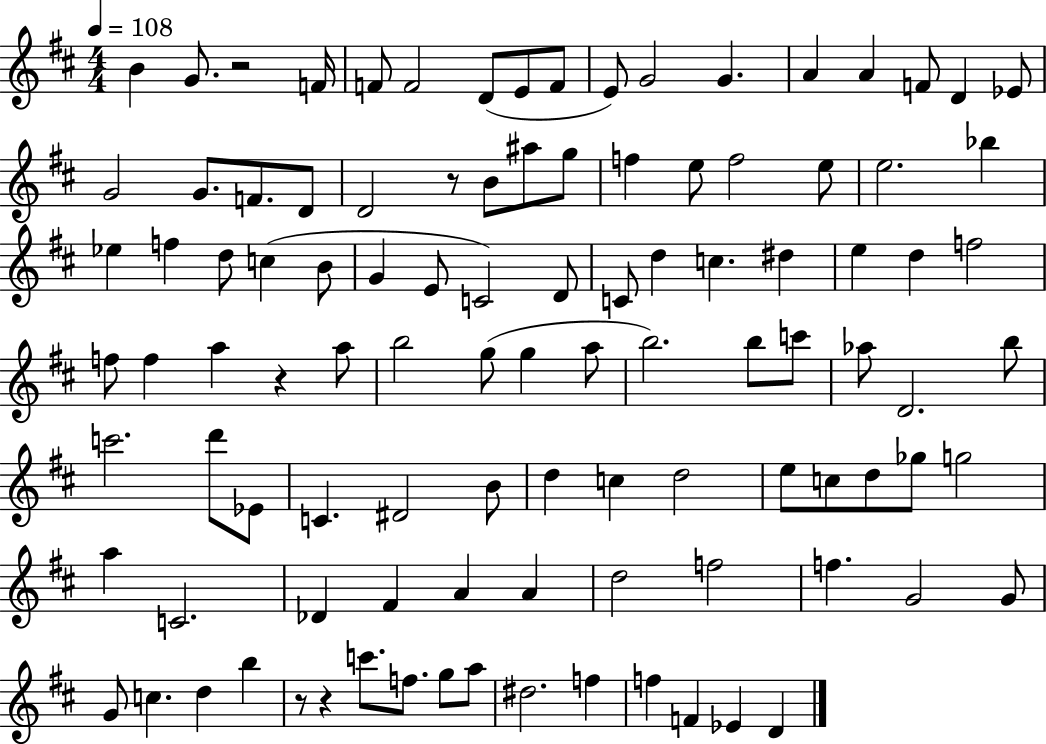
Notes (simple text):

B4/q G4/e. R/h F4/s F4/e F4/h D4/e E4/e F4/e E4/e G4/h G4/q. A4/q A4/q F4/e D4/q Eb4/e G4/h G4/e. F4/e. D4/e D4/h R/e B4/e A#5/e G5/e F5/q E5/e F5/h E5/e E5/h. Bb5/q Eb5/q F5/q D5/e C5/q B4/e G4/q E4/e C4/h D4/e C4/e D5/q C5/q. D#5/q E5/q D5/q F5/h F5/e F5/q A5/q R/q A5/e B5/h G5/e G5/q A5/e B5/h. B5/e C6/e Ab5/e D4/h. B5/e C6/h. D6/e Eb4/e C4/q. D#4/h B4/e D5/q C5/q D5/h E5/e C5/e D5/e Gb5/e G5/h A5/q C4/h. Db4/q F#4/q A4/q A4/q D5/h F5/h F5/q. G4/h G4/e G4/e C5/q. D5/q B5/q R/e R/q C6/e. F5/e. G5/e A5/e D#5/h. F5/q F5/q F4/q Eb4/q D4/q